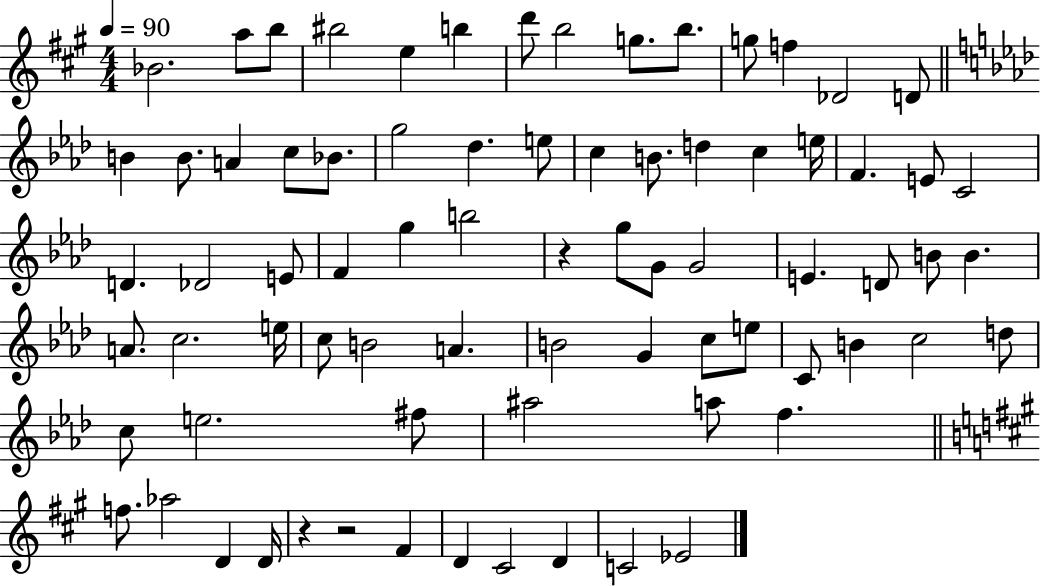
{
  \clef treble
  \numericTimeSignature
  \time 4/4
  \key a \major
  \tempo 4 = 90
  bes'2. a''8 b''8 | bis''2 e''4 b''4 | d'''8 b''2 g''8. b''8. | g''8 f''4 des'2 d'8 | \break \bar "||" \break \key aes \major b'4 b'8. a'4 c''8 bes'8. | g''2 des''4. e''8 | c''4 b'8. d''4 c''4 e''16 | f'4. e'8 c'2 | \break d'4. des'2 e'8 | f'4 g''4 b''2 | r4 g''8 g'8 g'2 | e'4. d'8 b'8 b'4. | \break a'8. c''2. e''16 | c''8 b'2 a'4. | b'2 g'4 c''8 e''8 | c'8 b'4 c''2 d''8 | \break c''8 e''2. fis''8 | ais''2 a''8 f''4. | \bar "||" \break \key a \major f''8. aes''2 d'4 d'16 | r4 r2 fis'4 | d'4 cis'2 d'4 | c'2 ees'2 | \break \bar "|."
}